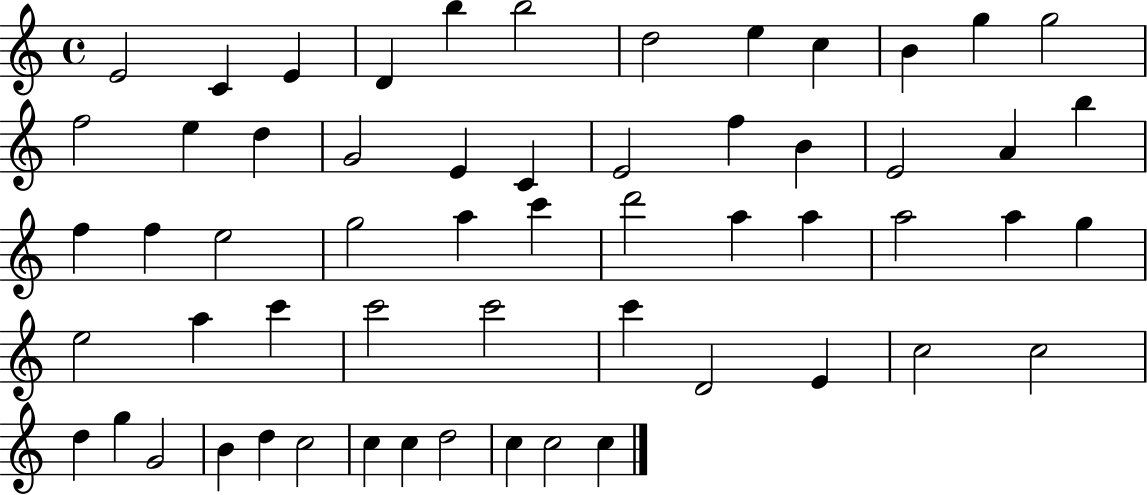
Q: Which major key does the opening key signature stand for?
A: C major